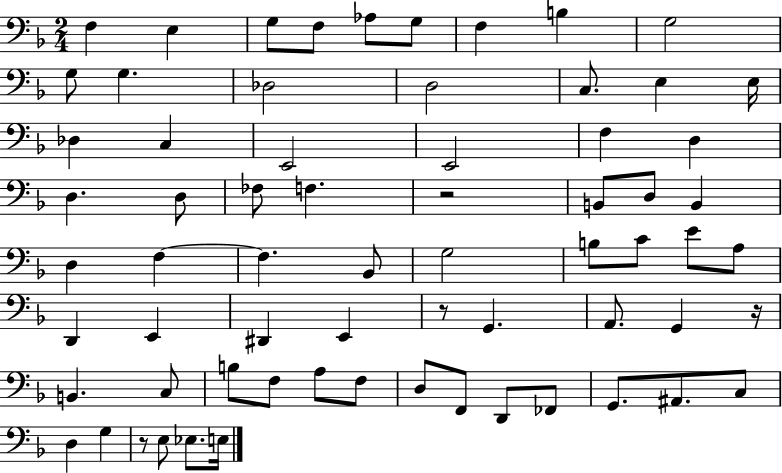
{
  \clef bass
  \numericTimeSignature
  \time 2/4
  \key f \major
  f4 e4 | g8 f8 aes8 g8 | f4 b4 | g2 | \break g8 g4. | des2 | d2 | c8. e4 e16 | \break des4 c4 | e,2 | e,2 | f4 d4 | \break d4. d8 | fes8 f4. | r2 | b,8 d8 b,4 | \break d4 f4~ | f4. bes,8 | g2 | b8 c'8 e'8 a8 | \break d,4 e,4 | dis,4 e,4 | r8 g,4. | a,8. g,4 r16 | \break b,4. c8 | b8 f8 a8 f8 | d8 f,8 d,8 fes,8 | g,8. ais,8. c8 | \break d4 g4 | r8 e8 ees8. e16 | \bar "|."
}